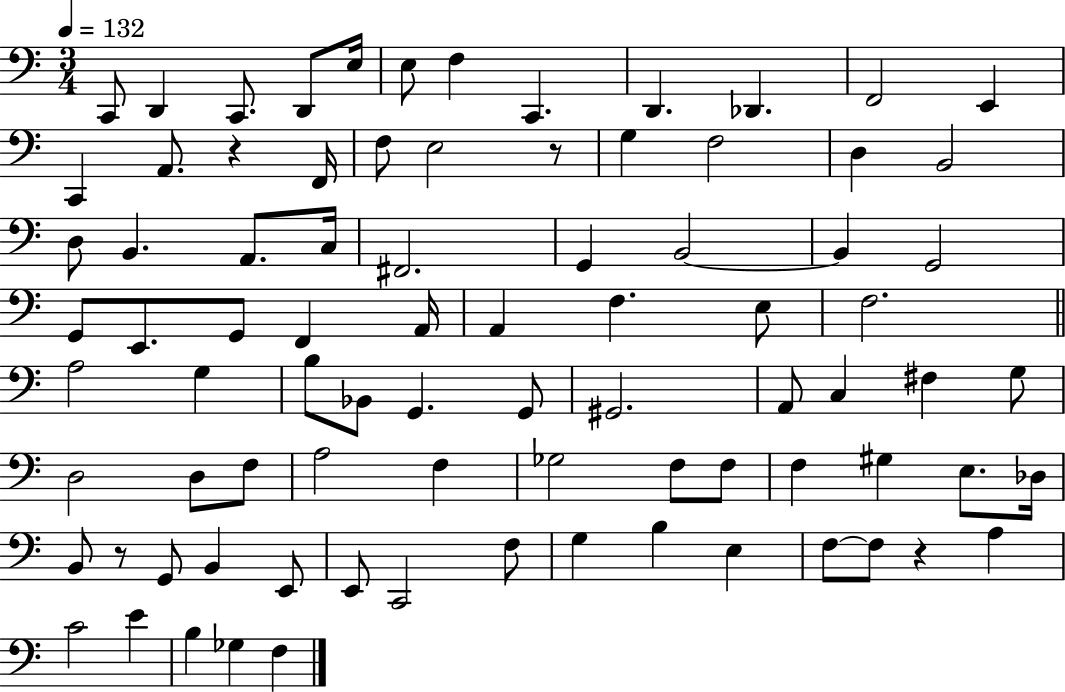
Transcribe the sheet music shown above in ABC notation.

X:1
T:
M:3/4
L:1/8
Q:1/4=132
K:C clef=bass
C,, D,,2 C,,3/2 D,, E,/2 | E, F,2 C,,3 | D,,3 _D,,3 | F,,4 E,,2 |
C,,2 A,,3/2 z2 F,,/2 | F, E,4 z | G,2 F,4 | D,2 B,,4 |
D, B,,3 A,,3/2 C,/2 | ^F,,6 | G,,2 B,,4- | B,,2 G,,4 |
G,, E,,3/2 G,, F,,2 A,,/2 | A,,2 F,3 E, | F,6 ||
K:C clef=bass
A,4 G,2 | B, _B,, G,,3 G,, | ^G,,6 | A,, C,2 ^F,2 G, |
D,4 D, F, | A,4 F,2 | _G,4 F, F, | F,2 ^G,2 E,3/2 _D,/2 |
B,, z G,, B,,2 E,, | E,, C,,4 F, | G,2 B,2 E,2 | F,- F, z2 A,2 |
C4 E2 | B,2 _G,2 F,2 |]